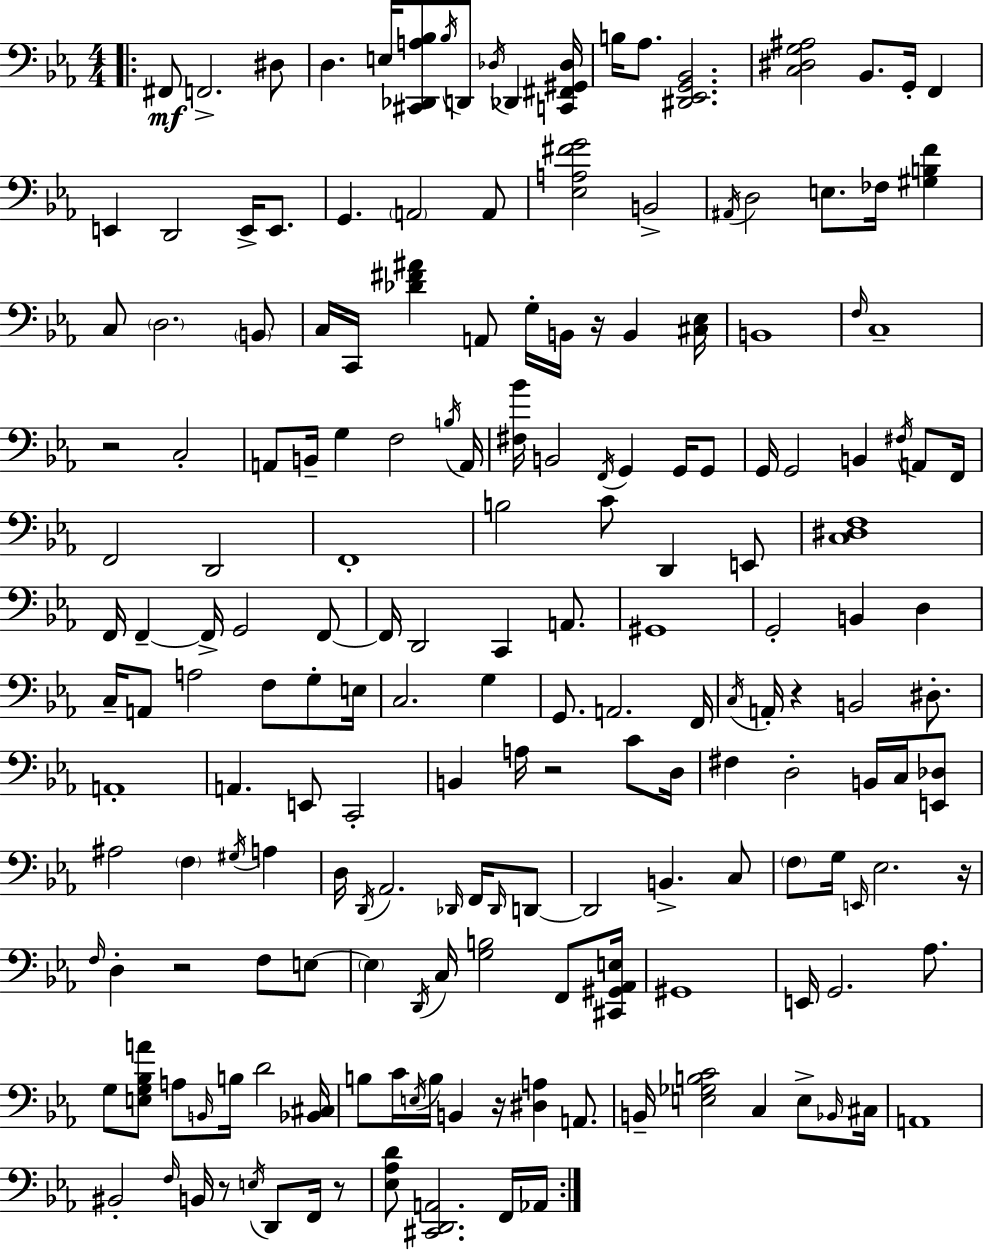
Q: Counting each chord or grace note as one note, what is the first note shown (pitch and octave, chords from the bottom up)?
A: F#2